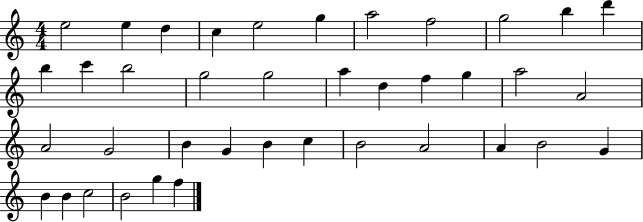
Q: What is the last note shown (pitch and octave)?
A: F5